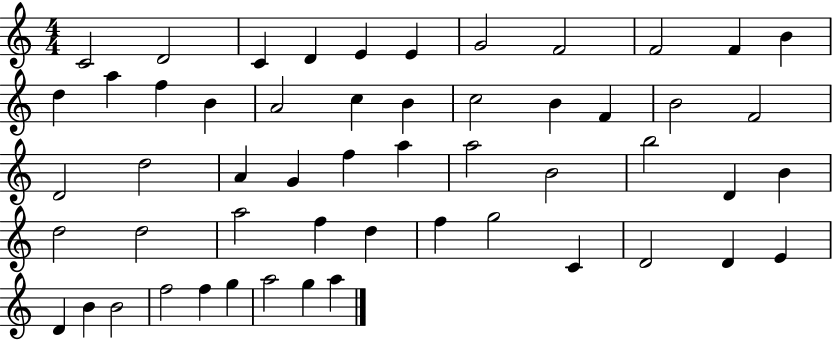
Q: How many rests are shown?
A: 0